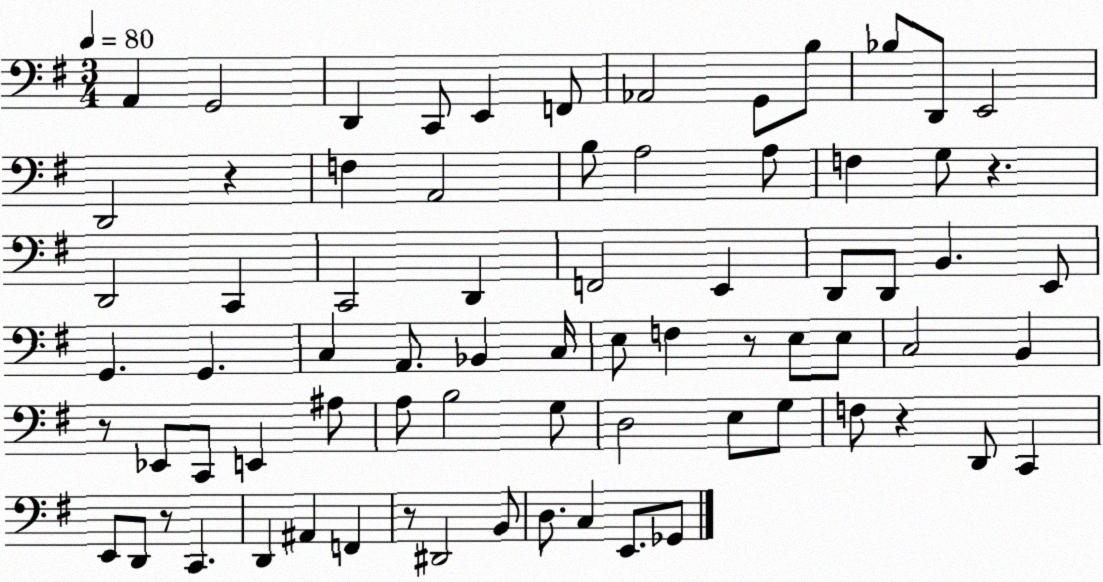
X:1
T:
M:3/4
L:1/8
Q:1/4=80
K:G clef=bass
A,,2 G,,4 | D,,2 C,, E,,2 =F,, | _A,,4 G,, B, | _B, D,, E,,4 |
D,,4 z2 | =F,2 A,,4 | B, A,4 A, | =F,2 G, z3 |
D,,4 C,,2 | C,,4 D,,2 | =F,,4 E,,2 | D,, D,, B,,3 E,, |
G,,3 G,,3 | C,2 A,,3/2 _B,,2 C,/2 | E, =F,2 z E, E, | C,4 B,,2 |
z _E,, C,, =E,,2 ^A, | A, B,4 G, | D,4 E, G, | =F, z2 D,, C,,2 |
E,, D,, z C,,3 | D,,2 ^A,,2 =F,,2 | z ^D,,4 B,, | D,3/2 C,2 E,,3/2 _G,, |]